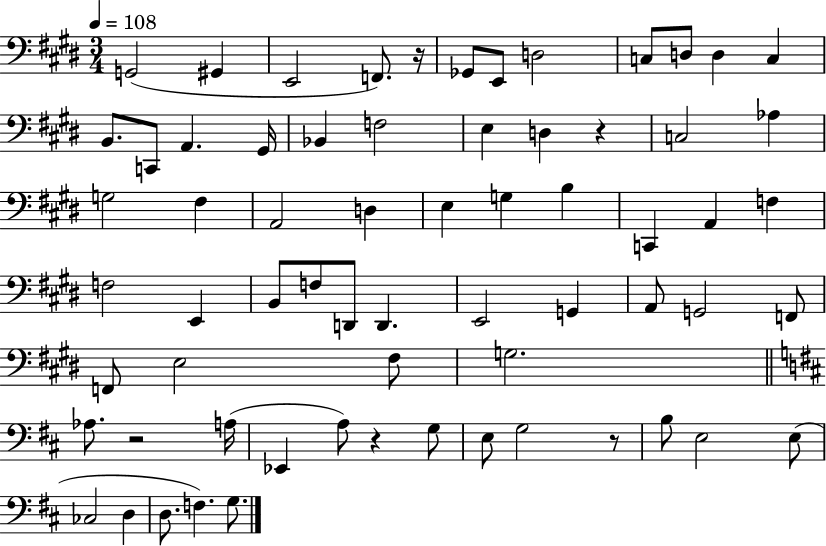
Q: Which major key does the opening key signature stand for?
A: E major